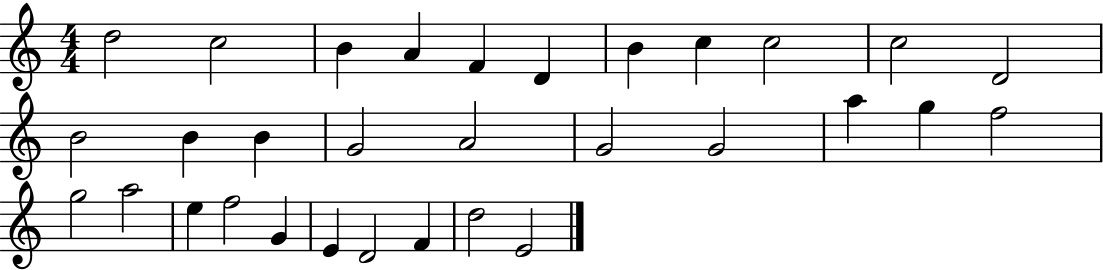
{
  \clef treble
  \numericTimeSignature
  \time 4/4
  \key c \major
  d''2 c''2 | b'4 a'4 f'4 d'4 | b'4 c''4 c''2 | c''2 d'2 | \break b'2 b'4 b'4 | g'2 a'2 | g'2 g'2 | a''4 g''4 f''2 | \break g''2 a''2 | e''4 f''2 g'4 | e'4 d'2 f'4 | d''2 e'2 | \break \bar "|."
}